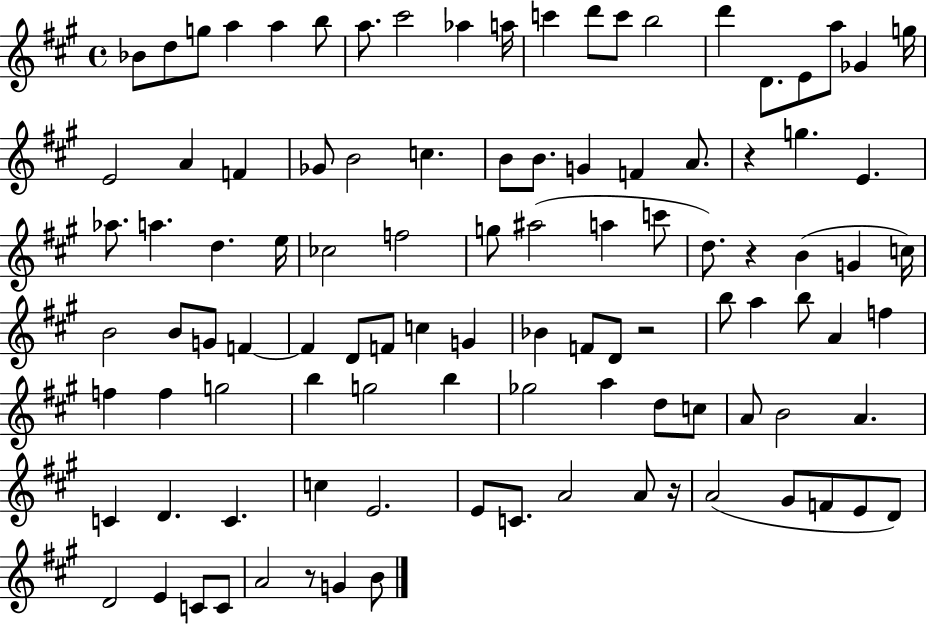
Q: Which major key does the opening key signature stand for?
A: A major